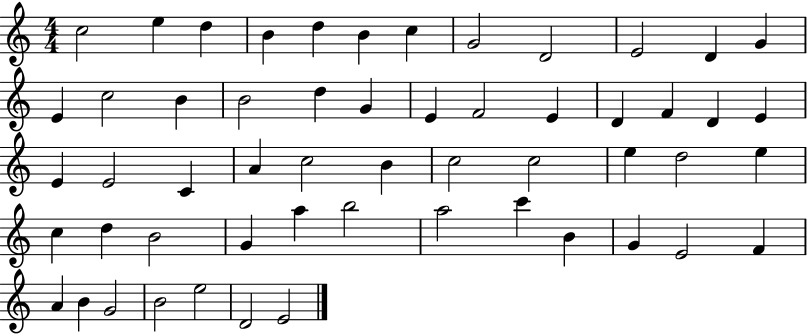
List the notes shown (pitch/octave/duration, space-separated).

C5/h E5/q D5/q B4/q D5/q B4/q C5/q G4/h D4/h E4/h D4/q G4/q E4/q C5/h B4/q B4/h D5/q G4/q E4/q F4/h E4/q D4/q F4/q D4/q E4/q E4/q E4/h C4/q A4/q C5/h B4/q C5/h C5/h E5/q D5/h E5/q C5/q D5/q B4/h G4/q A5/q B5/h A5/h C6/q B4/q G4/q E4/h F4/q A4/q B4/q G4/h B4/h E5/h D4/h E4/h